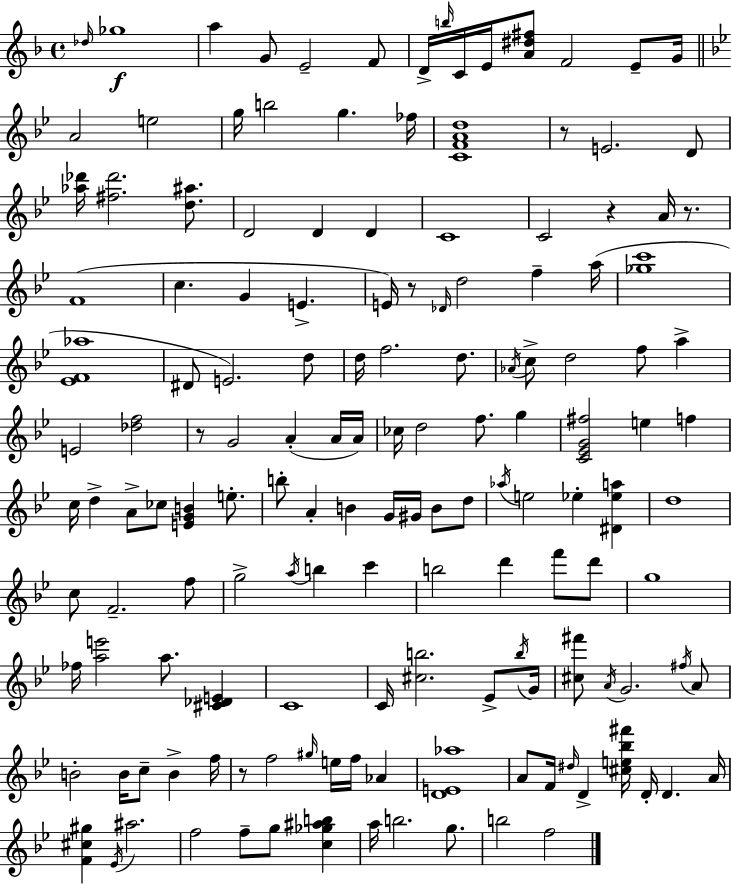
{Db5/s} Gb5/w A5/q G4/e E4/h F4/e D4/s {B5/s} C4/s E4/s [A4,D#5,F#5]/e F4/h E4/e G4/s A4/h E5/h G5/s B5/h G5/q. Fb5/s [C4,F4,A4,D5]/w R/e E4/h. D4/e [Ab5,Db6]/s [F#5,Db6]/h. [D5,A#5]/e. D4/h D4/q D4/q C4/w C4/h R/q A4/s R/e. F4/w C5/q. G4/q E4/q. E4/s R/e {Db4/s} D5/h F5/q A5/s [Gb5,C6]/w [Eb4,F4,Ab5]/w D#4/e E4/h. D5/e D5/s F5/h. D5/e. {Ab4/s} C5/e D5/h F5/e A5/q E4/h [Db5,F5]/h R/e G4/h A4/q A4/s A4/s Cb5/s D5/h F5/e. G5/q [C4,Eb4,G4,F#5]/h E5/q F5/q C5/s D5/q A4/e Cb5/e [E4,G4,B4]/q E5/e. B5/e A4/q B4/q G4/s G#4/s B4/e D5/e {Ab5/s} E5/h Eb5/q [D#4,Eb5,A5]/q D5/w C5/e F4/h. F5/e G5/h {A5/s} B5/q C6/q B5/h D6/q F6/e D6/e G5/w Fb5/s [A5,E6]/h A5/e. [C#4,Db4,E4]/q C4/w C4/s [C#5,B5]/h. Eb4/e {B5/s} G4/s [C#5,F#6]/e {A4/s} G4/h. {F#5/s} A4/e B4/h B4/s C5/e B4/q F5/s R/e F5/h {G#5/s} E5/s F5/s Ab4/q [D4,E4,Ab5]/w A4/e F4/s {D#5/s} D4/q [C#5,E5,Bb5,F#6]/s D4/s D4/q. A4/s [F4,C#5,G#5]/q {Eb4/s} A#5/h. F5/h F5/e G5/e [C5,Gb5,A#5,B5]/q A5/s B5/h. G5/e. B5/h F5/h